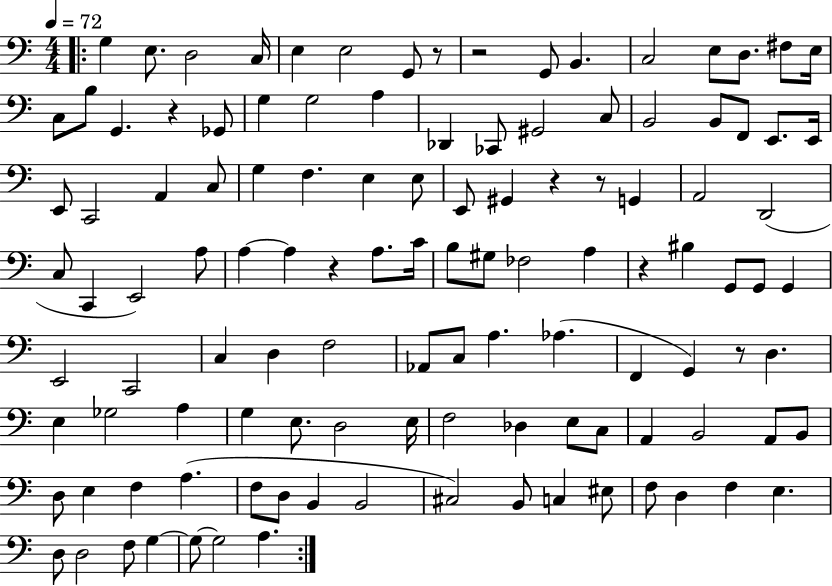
{
  \clef bass
  \numericTimeSignature
  \time 4/4
  \key c \major
  \tempo 4 = 72
  \repeat volta 2 { \bar ".|:" g4 e8. d2 c16 | e4 e2 g,8 r8 | r2 g,8 b,4. | c2 e8 d8. fis8 e16 | \break c8 b8 g,4. r4 ges,8 | g4 g2 a4 | des,4 ces,8 gis,2 c8 | b,2 b,8 f,8 e,8. e,16 | \break e,8 c,2 a,4 c8 | g4 f4. e4 e8 | e,8 gis,4 r4 r8 g,4 | a,2 d,2( | \break c8 c,4 e,2) a8 | a4~ a4 r4 a8. c'16 | b8 gis8 fes2 a4 | r4 bis4 g,8 g,8 g,4 | \break e,2 c,2 | c4 d4 f2 | aes,8 c8 a4. aes4.( | f,4 g,4) r8 d4. | \break e4 ges2 a4 | g4 e8. d2 e16 | f2 des4 e8 c8 | a,4 b,2 a,8 b,8 | \break d8 e4 f4 a4.( | f8 d8 b,4 b,2 | cis2) b,8 c4 eis8 | f8 d4 f4 e4. | \break d8 d2 f8 g4~ | g8~ g2 a4. | }
}